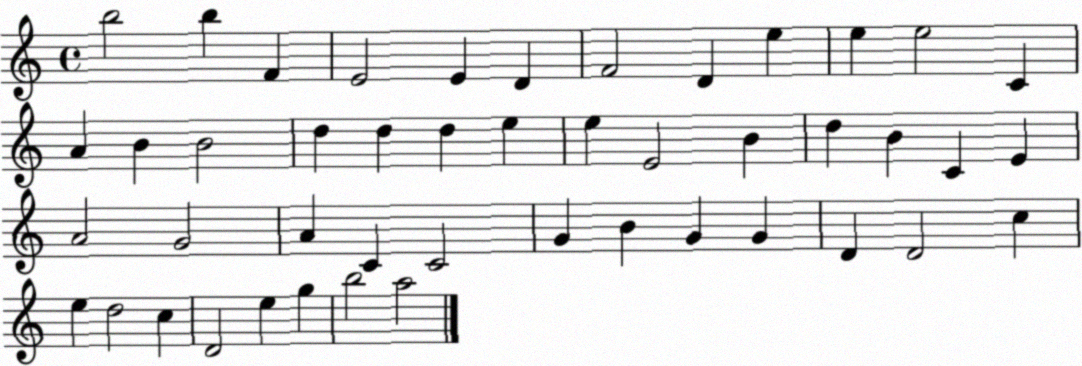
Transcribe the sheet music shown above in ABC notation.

X:1
T:
M:C
L:1/8
K:C
b4 b2 F2 | E4 E2 D2 | F4 D2 e2 | e2 e4 C2 |
A2 B2 B4 | d2 d2 d2 e2 | e2 E4 B2 | d2 B2 C2 E2 |
A4 G4 | A2 C2 C4 | G2 B2 G2 G2 | D2 D4 c2 |
e2 d4 c2 | D4 e2 g2 | b4 a4 |]